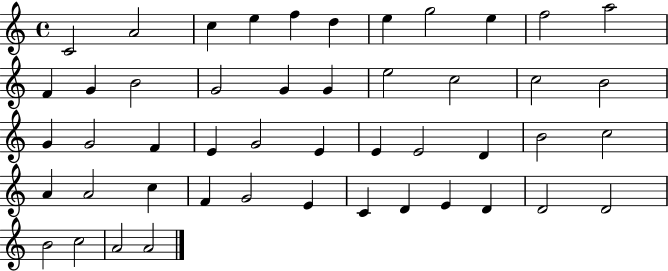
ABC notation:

X:1
T:
M:C
L:1/8
K:C
C4 A4 | c2 e2 f2 d2 | e2 g4 e2 | f4 a4 |
F2 G2 B4 | G4 G2 G2 | e4 c4 | c4 B4 |
G2 G4 F2 | E2 G4 E2 | E2 E4 D2 | B4 c4 |
A2 A4 c2 | F2 G4 E2 | C2 D2 E2 D2 | D4 D4 |
B4 c4 | A4 A4 |]